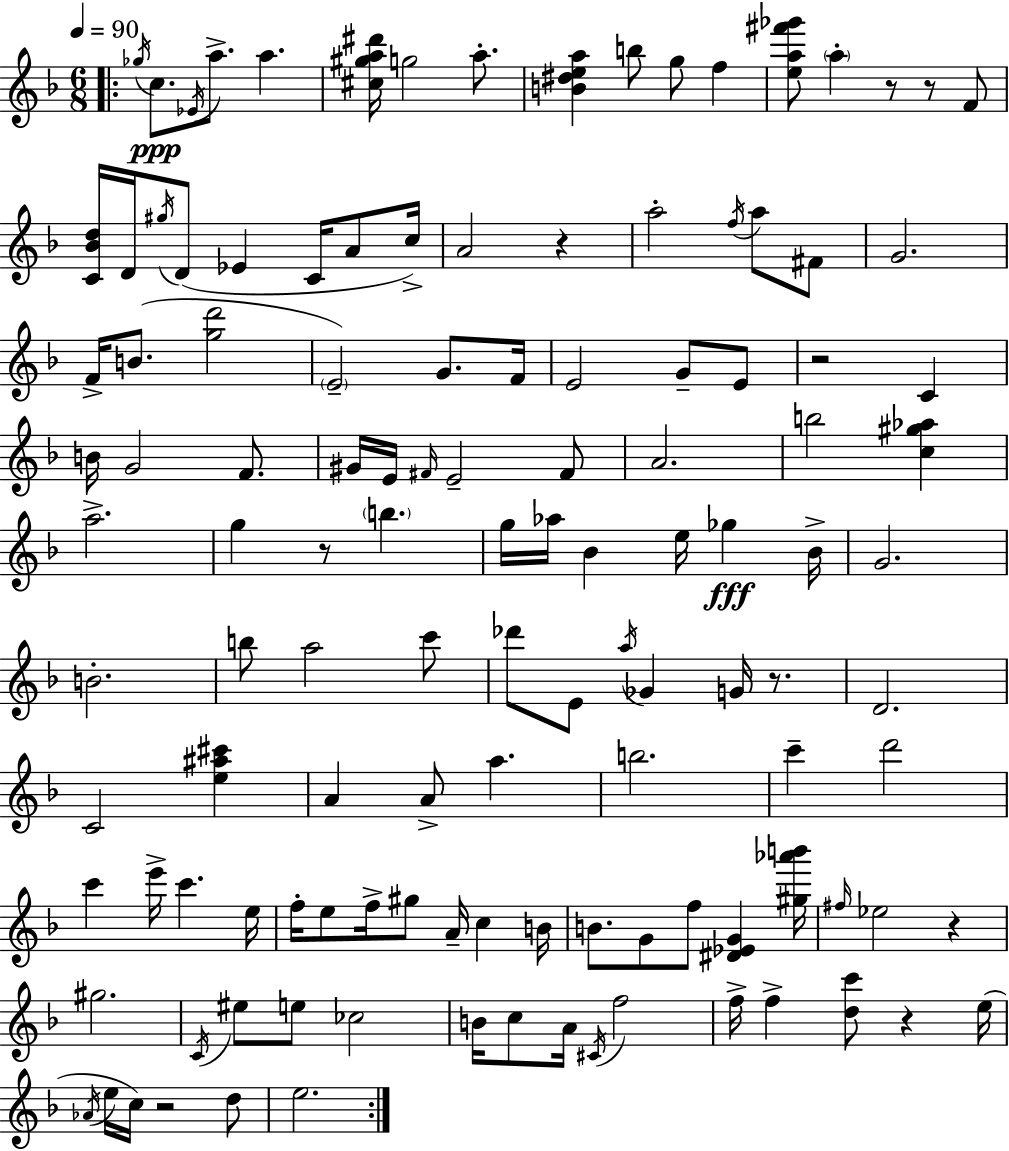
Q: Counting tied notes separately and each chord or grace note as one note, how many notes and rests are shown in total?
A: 124